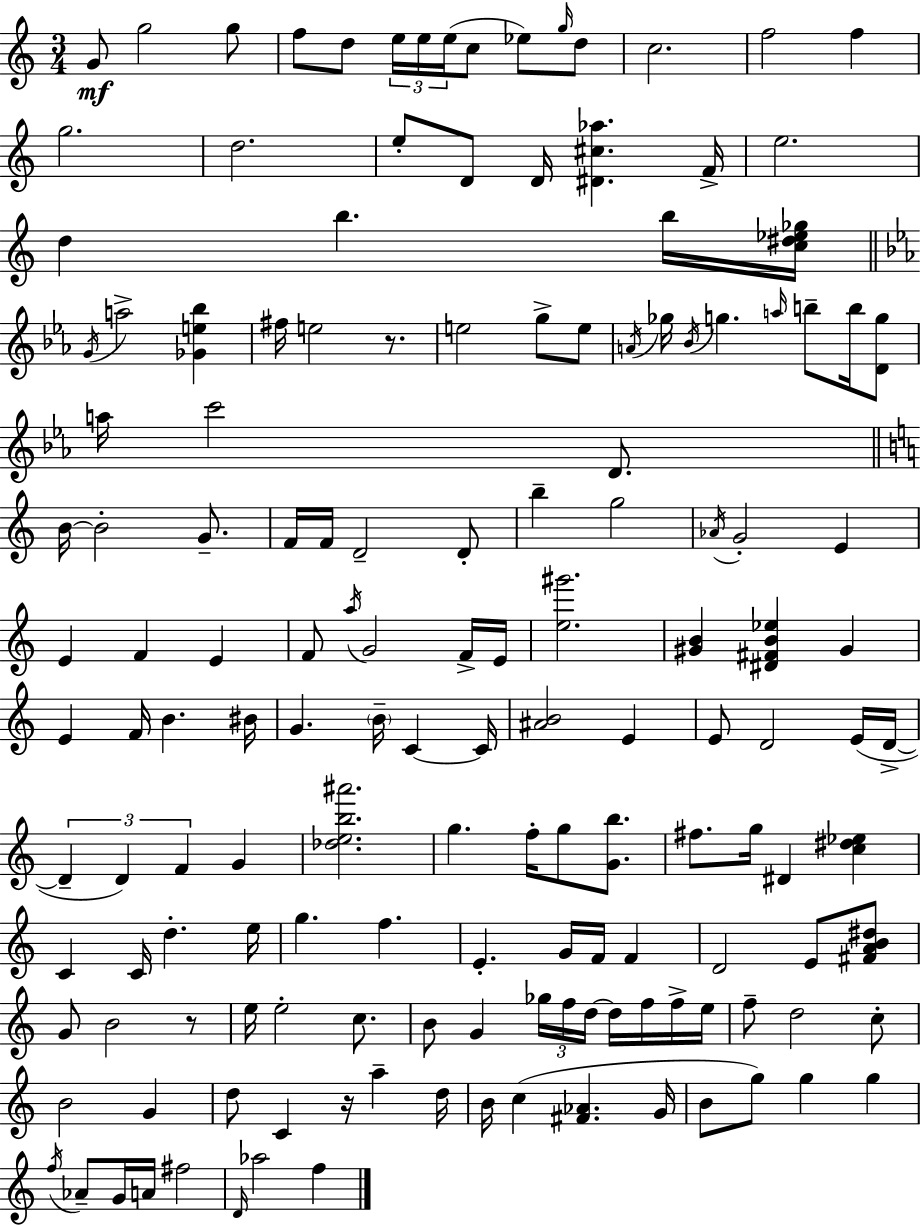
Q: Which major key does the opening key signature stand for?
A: C major